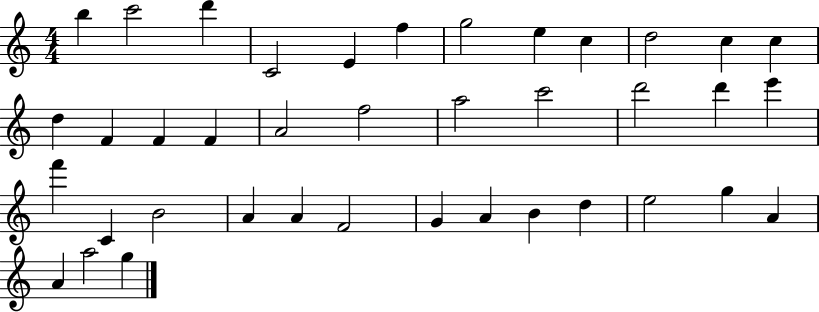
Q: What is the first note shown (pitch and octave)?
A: B5